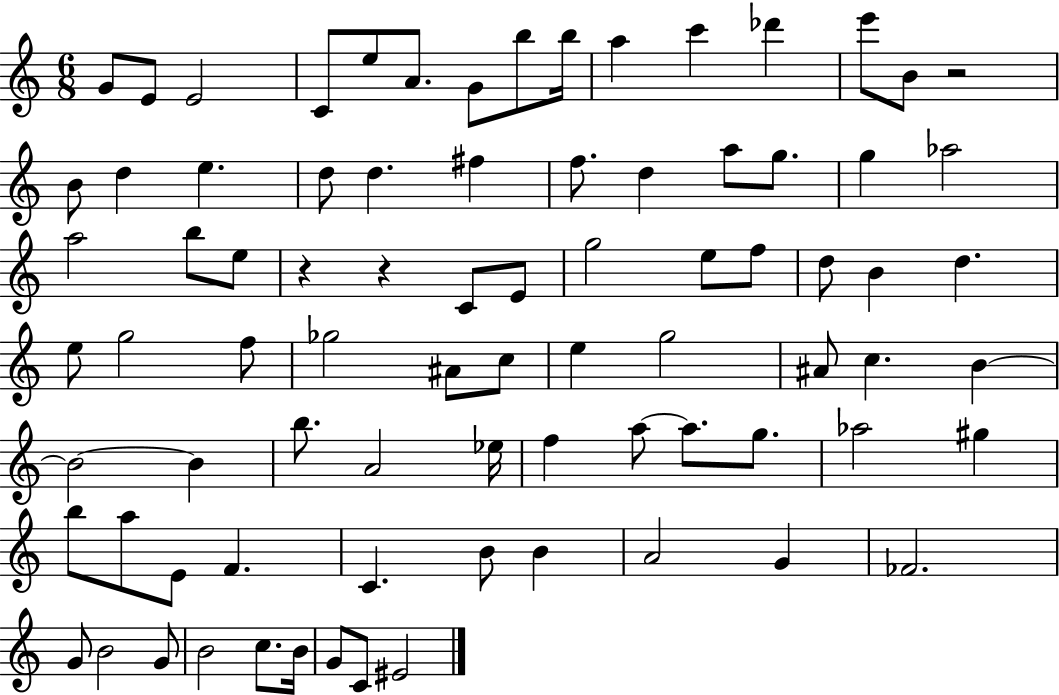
X:1
T:
M:6/8
L:1/8
K:C
G E E4 | C e A3/2 G b b/2 | a2 c'2 _d'2 | e' B z4 |
B d2 e3 | d d3 ^f2 | f3/2 d2 a g3/2 | g2 _a4 |
a4 b e | z2 z2 C E | g4 e f | d B2 d3 |
e g4 f | _g4 ^A c | e2 g4 | ^A c3 B2- |
B4- B2 | b3/2 A4 _e/2 | f2 a- a3/2 g3/2 | _a4 ^g2 |
b a E F3 | C3 B B2 | A4 G2 | _F6 |
G B4 G | B4 c3/2 B/2 | G C ^E4 |]